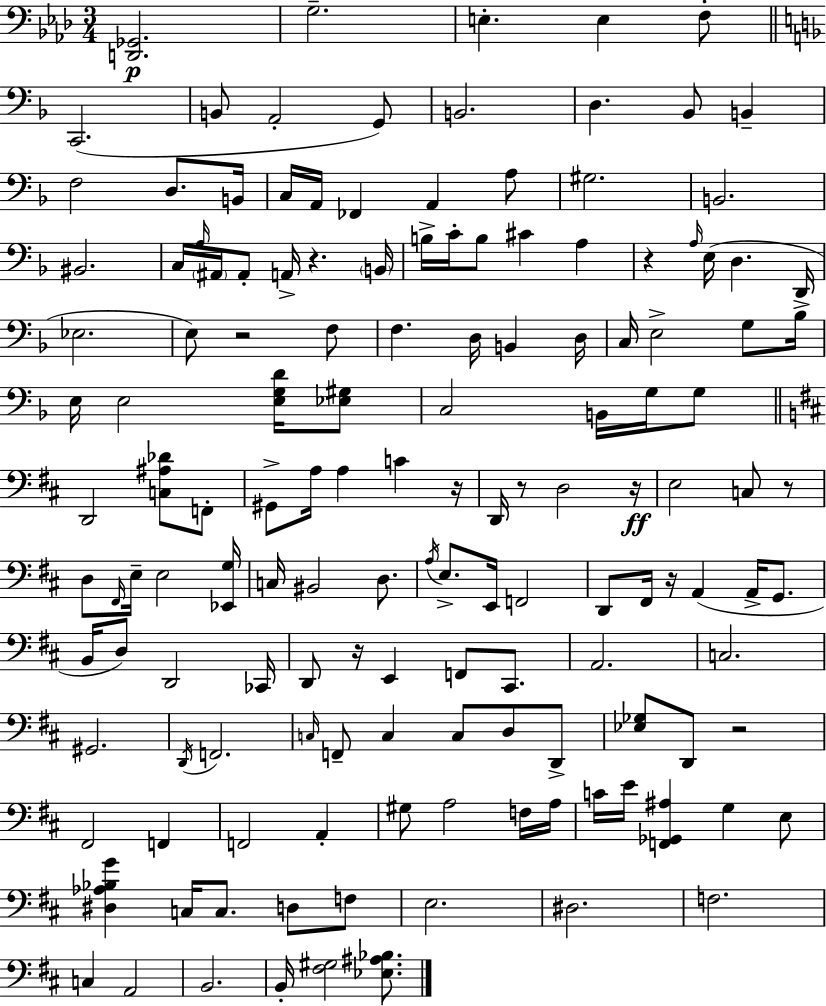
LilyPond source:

{
  \clef bass
  \numericTimeSignature
  \time 3/4
  \key f \minor
  <d, ges,>2.\p | g2.-- | e4.-. e4 f8-. | \bar "||" \break \key f \major c,2.( | b,8 a,2-. g,8) | b,2. | d4. bes,8 b,4-- | \break f2 d8. b,16 | c16 a,16 fes,4 a,4 a8 | gis2. | b,2. | \break bis,2. | c16 \grace { a16 } \parenthesize ais,16 ais,8-. a,16-> r4. \parenthesize b,16 | b16-> c'16-. b8 cis'4 a4 | r4 \grace { a16 } e16( d4. d,16-> | \break ees2. | e8) r2 f8 | f4. d16 b,4 d16 | c16 e2-> g8 bes16 | \break e16 e2 <e g d'>16 <ees gis>8 | c2 b,16 g16 g8 | \bar "||" \break \key d \major d,2 <c ais des'>8 f,8-. | gis,8-> a16 a4 c'4 r16 | d,16 r8 d2 r16\ff | e2 c8 r8 | \break d8 \grace { fis,16 } e16-- e2 <ees, g>16 | c16 bis,2 d8. | \acciaccatura { a16 } e8.-> e,16 f,2 | d,8 fis,16 r16 a,4( a,16-> g,8. | \break b,16 d8) d,2 ces,16 | d,8 r16 e,4 f,8 cis,8. | a,2. | c2. | \break gis,2. | \acciaccatura { d,16 } f,2. | \grace { c16 } f,8-- c4 c8 d8 d,8-> | <ees ges>8 d,8 r2 | \break fis,2 f,4 | f,2 a,4-. | gis8 a2 f16 a16 | c'16 e'16 <f, ges, ais>4 g4 e8 | \break <dis aes bes g'>4 c16 c8. d8 f8 | e2. | dis2. | f2. | \break c4 a,2 | b,2. | b,16-. <fis gis>2 <ees ais bes>8. | \bar "|."
}